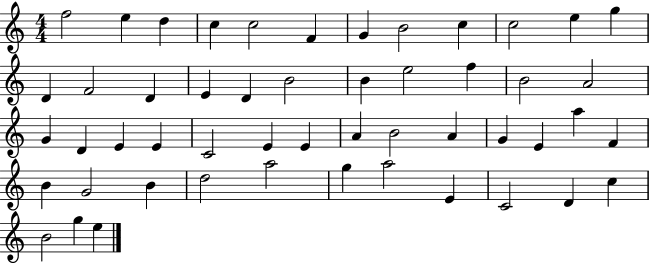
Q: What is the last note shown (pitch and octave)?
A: E5